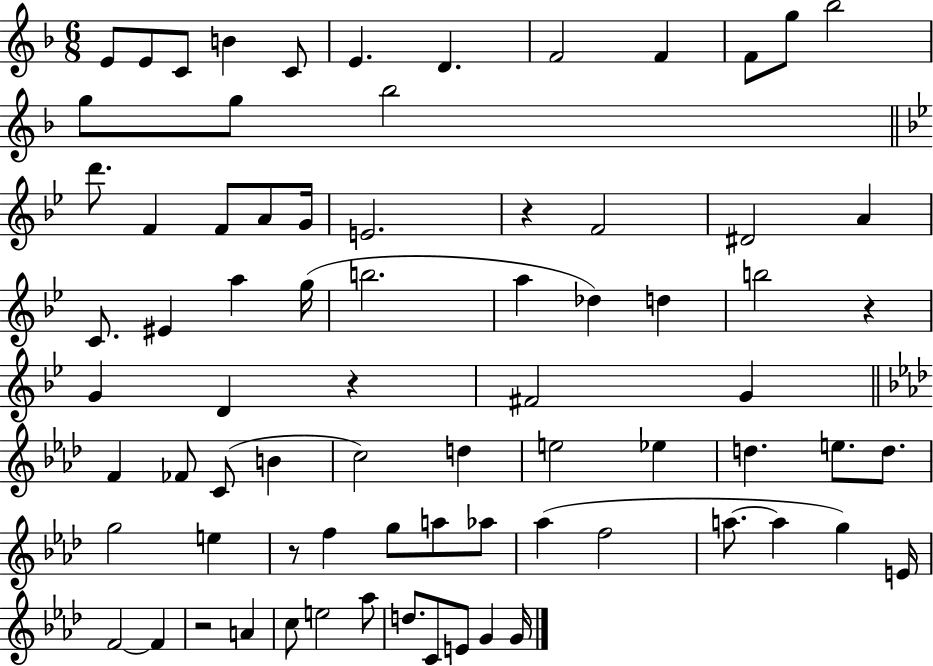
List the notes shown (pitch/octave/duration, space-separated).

E4/e E4/e C4/e B4/q C4/e E4/q. D4/q. F4/h F4/q F4/e G5/e Bb5/h G5/e G5/e Bb5/h D6/e. F4/q F4/e A4/e G4/s E4/h. R/q F4/h D#4/h A4/q C4/e. E#4/q A5/q G5/s B5/h. A5/q Db5/q D5/q B5/h R/q G4/q D4/q R/q F#4/h G4/q F4/q Fb4/e C4/e B4/q C5/h D5/q E5/h Eb5/q D5/q. E5/e. D5/e. G5/h E5/q R/e F5/q G5/e A5/e Ab5/e Ab5/q F5/h A5/e. A5/q G5/q E4/s F4/h F4/q R/h A4/q C5/e E5/h Ab5/e D5/e. C4/e E4/e G4/q G4/s